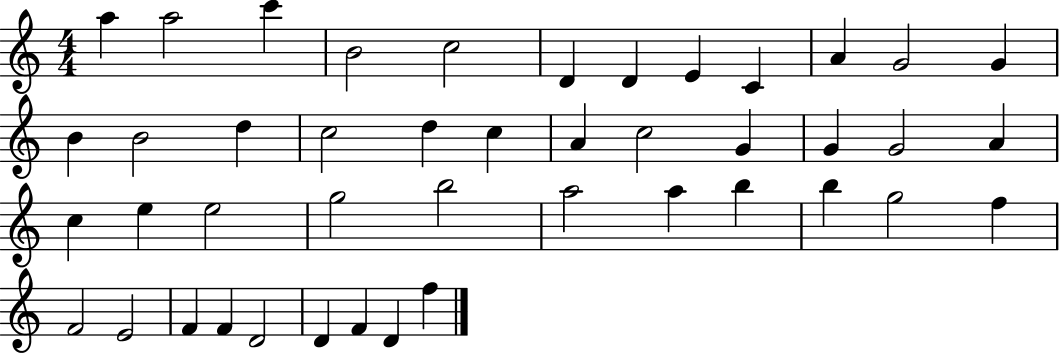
A5/q A5/h C6/q B4/h C5/h D4/q D4/q E4/q C4/q A4/q G4/h G4/q B4/q B4/h D5/q C5/h D5/q C5/q A4/q C5/h G4/q G4/q G4/h A4/q C5/q E5/q E5/h G5/h B5/h A5/h A5/q B5/q B5/q G5/h F5/q F4/h E4/h F4/q F4/q D4/h D4/q F4/q D4/q F5/q